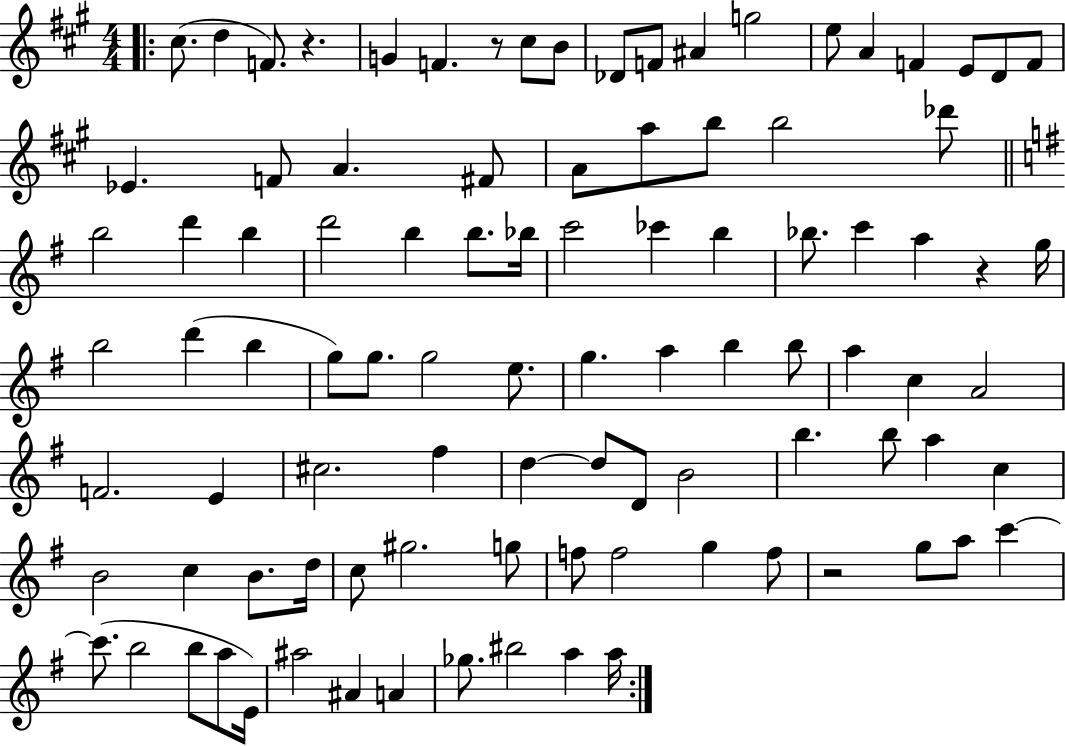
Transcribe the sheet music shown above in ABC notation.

X:1
T:
M:4/4
L:1/8
K:A
|: (c3/2 d2 =F3/2) z3 | =G2 =F3 z c B | _D =F ^A2 =g4 | e A2 =F2 E D =F |
_E3 =F A3 ^F | A a b b4 _d' ||
K:Em
b4 d'2 b2 | d'4 b2 b3/2 _b/2 | c'4 _c'2 b2 | _b3/2 c'2 a2 z2 g/2 |
b4 (d'2 b2 | g) g3/2 g4 e3/2 | g3 a2 b2 b | a2 c2 A4 |
=F6 E2 | ^c6 f2 | d2- d D B4 | b3 b a2 c2 |
B4 c2 B3/2 d/2 | c ^g6 =g | =f =f4 g2 =f | z4 g a c'2- |
(c'3/2 b4 b a E/2) | ^a4 ^A2 =A2 | _g3/2 ^b4 a2 a/2 :|